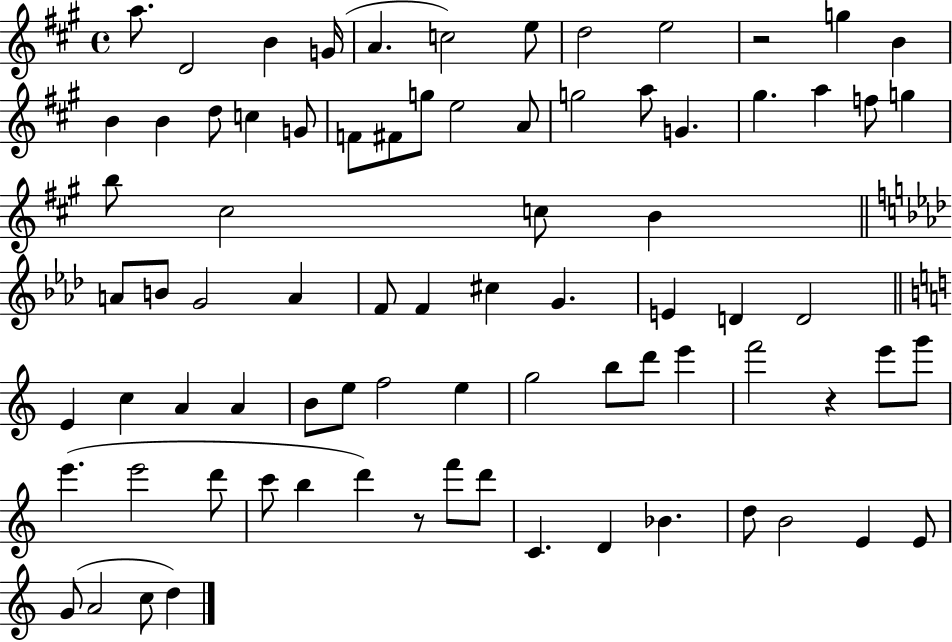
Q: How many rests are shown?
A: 3